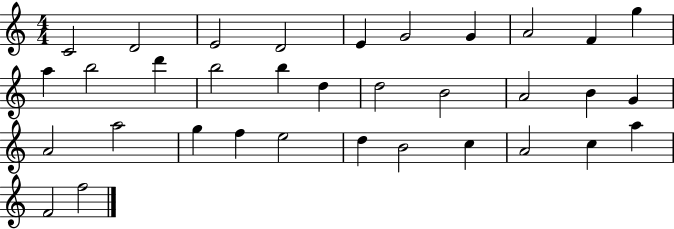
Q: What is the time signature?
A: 4/4